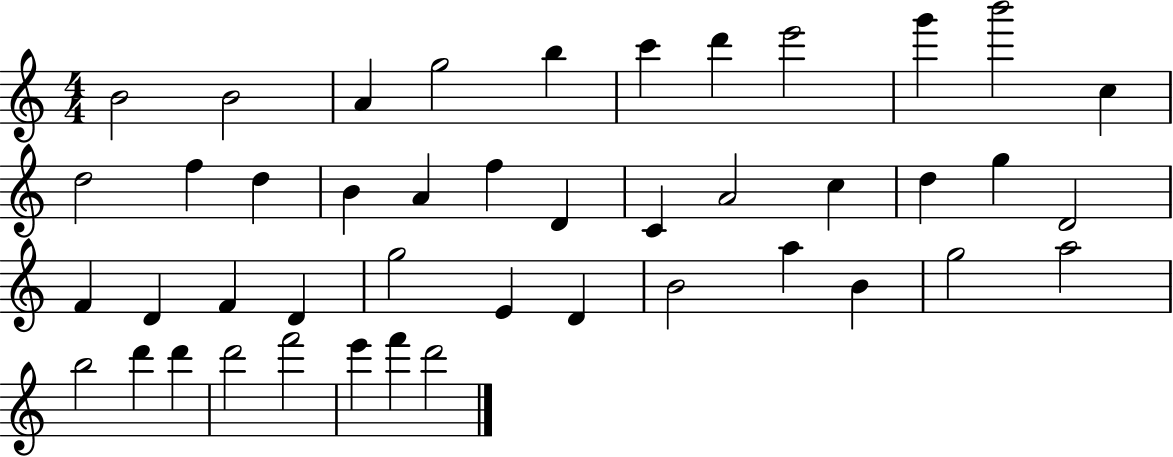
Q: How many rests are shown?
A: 0